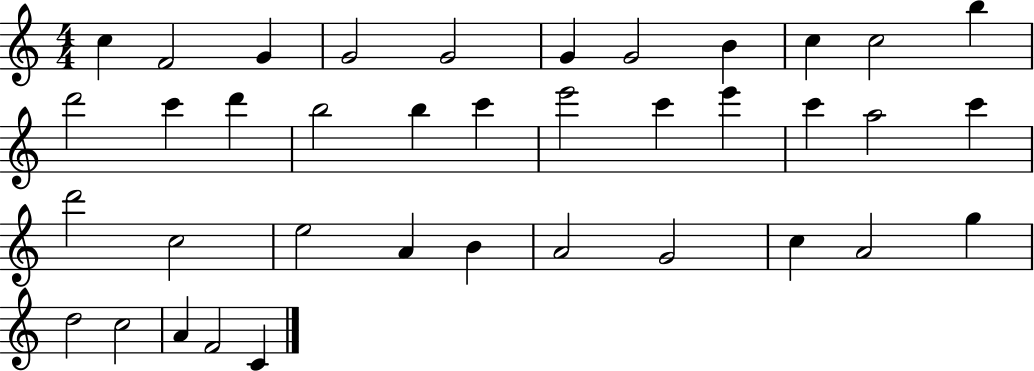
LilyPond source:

{
  \clef treble
  \numericTimeSignature
  \time 4/4
  \key c \major
  c''4 f'2 g'4 | g'2 g'2 | g'4 g'2 b'4 | c''4 c''2 b''4 | \break d'''2 c'''4 d'''4 | b''2 b''4 c'''4 | e'''2 c'''4 e'''4 | c'''4 a''2 c'''4 | \break d'''2 c''2 | e''2 a'4 b'4 | a'2 g'2 | c''4 a'2 g''4 | \break d''2 c''2 | a'4 f'2 c'4 | \bar "|."
}